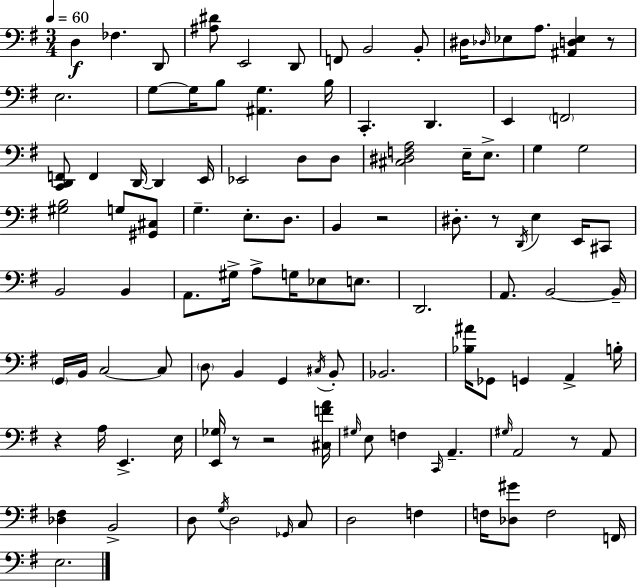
X:1
T:
M:3/4
L:1/8
Q:1/4=60
K:G clef=bass
!f!D,2 _F,3 D,, | [^A,^D] E,,4 =D,, | =F,, B,,4 .B,, | ^D,/2 {_D,/2} _E, A,3/2 [^A,,=D,_E,]2 z |
E,6 | G,- G,/2 B, [^A,,G,]3 B,/2 | .C,,3 D,,3 | E,,2 =F,,4 |
[C,,D,,=F,,] =F,,2 D,,/2- D,,2 E,,/2 | _E,,4 D, D, | [^C,^D,=F,A,]4 !tenuto!E,/2 !accent!E,3/2 | G,2 G,4 |
[^G,B,]4 =G, [^G,,^C,] | !tenuto!G,3 .E,3/2 D,3/2 | B,,2 z4 | .^D,3/2 z {/=D,,/2} E,2 E,,/2 ^C,, |
B,,4 B,,2 | A,,3/2 !accent!^G,/2 !accent!A, =G,/2 _E, =E,3/2 | D,,6 | A,,3/2 B,,4- !tenuto!B,,/2 |
G,,/2 B,,/2 C,4- C, | D, B,,2 G,,2 {/^C,/2} .B,, | _B,,6 | [_B,^A]/2 _G,, =G,,2 !accent!=A,,2 .=B,/2 |
z2 A,/2 !accent!E,,3 E,/2 | [E,,_G,]/2 z z4 [^C,=FA]/2 | {^G,/2} E, =F,2 {C,,/2} !tenuto!A,,3 | {^G,/2} A,,4 z A,, |
[_D,F,]2 !accent!B,,4 | D, {/G,/2} D,4 {_G,,/2} C, | D,4 =F,2 | =F,/2 [_D,^G] =F,4 =F,,/2 |
E,6 |]